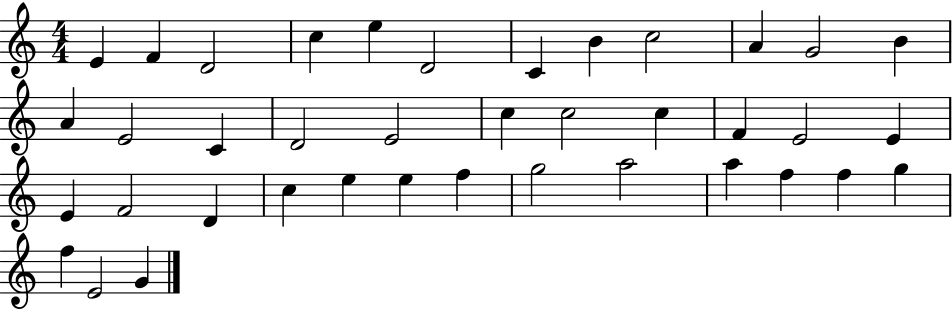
{
  \clef treble
  \numericTimeSignature
  \time 4/4
  \key c \major
  e'4 f'4 d'2 | c''4 e''4 d'2 | c'4 b'4 c''2 | a'4 g'2 b'4 | \break a'4 e'2 c'4 | d'2 e'2 | c''4 c''2 c''4 | f'4 e'2 e'4 | \break e'4 f'2 d'4 | c''4 e''4 e''4 f''4 | g''2 a''2 | a''4 f''4 f''4 g''4 | \break f''4 e'2 g'4 | \bar "|."
}